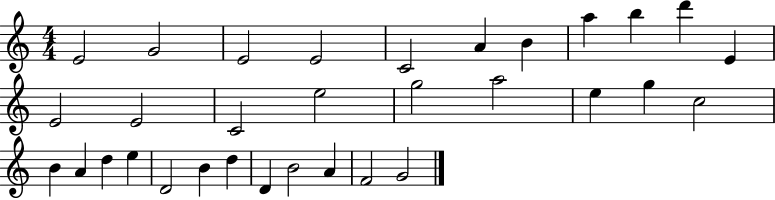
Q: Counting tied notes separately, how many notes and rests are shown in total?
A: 32